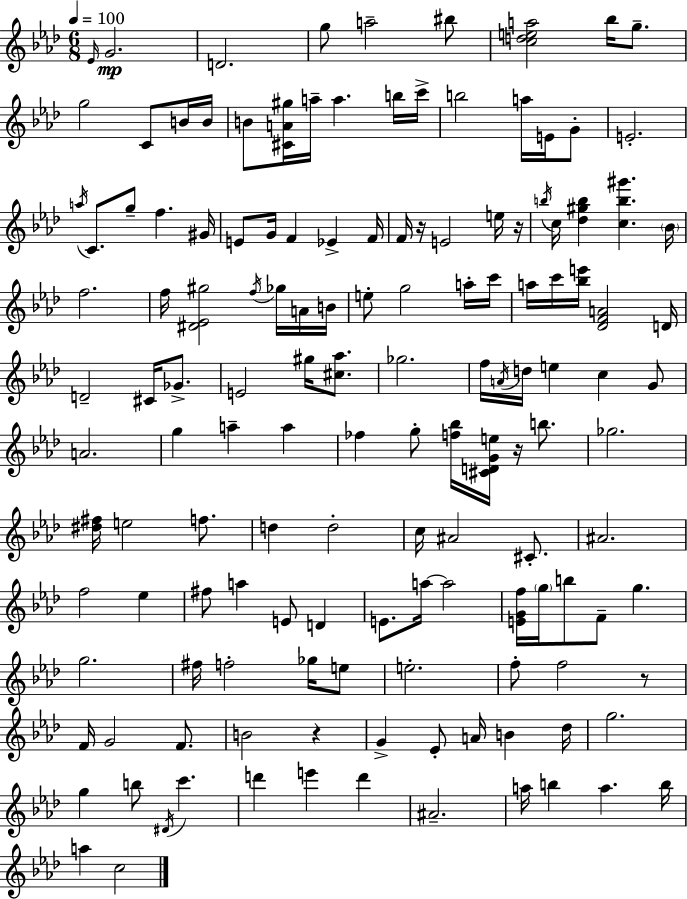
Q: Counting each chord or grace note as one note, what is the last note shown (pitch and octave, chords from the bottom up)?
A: C5